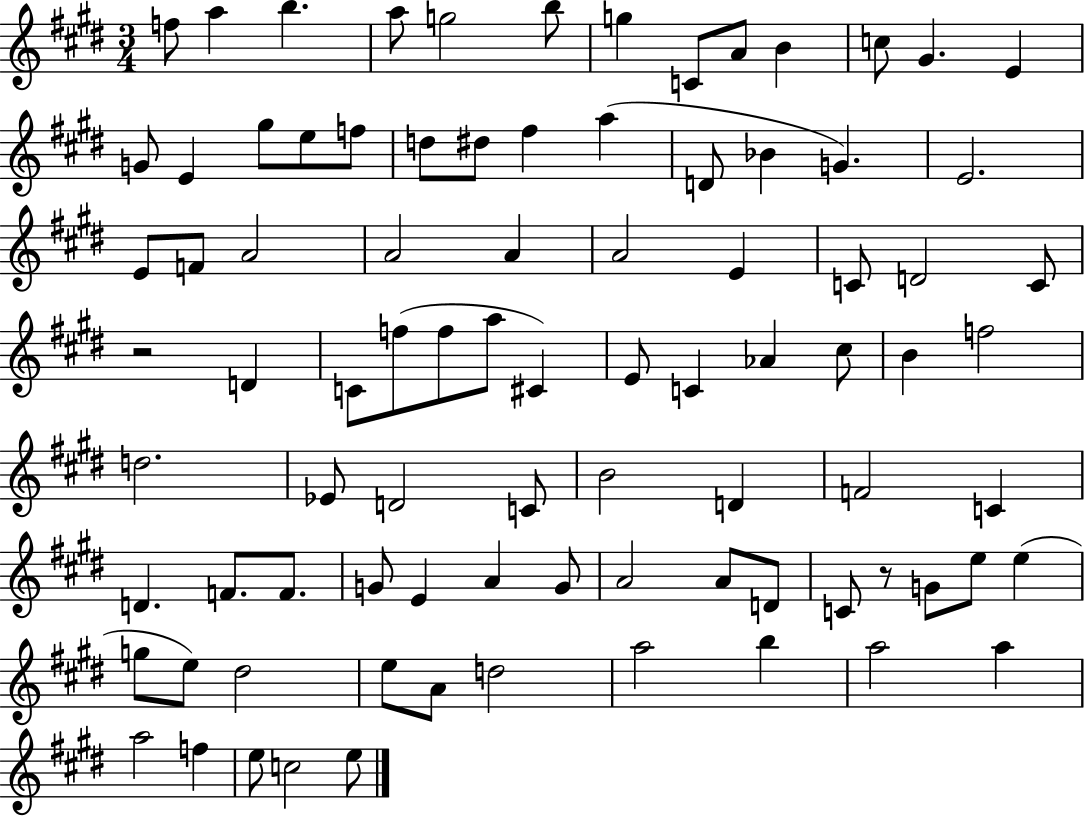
F5/e A5/q B5/q. A5/e G5/h B5/e G5/q C4/e A4/e B4/q C5/e G#4/q. E4/q G4/e E4/q G#5/e E5/e F5/e D5/e D#5/e F#5/q A5/q D4/e Bb4/q G4/q. E4/h. E4/e F4/e A4/h A4/h A4/q A4/h E4/q C4/e D4/h C4/e R/h D4/q C4/e F5/e F5/e A5/e C#4/q E4/e C4/q Ab4/q C#5/e B4/q F5/h D5/h. Eb4/e D4/h C4/e B4/h D4/q F4/h C4/q D4/q. F4/e. F4/e. G4/e E4/q A4/q G4/e A4/h A4/e D4/e C4/e R/e G4/e E5/e E5/q G5/e E5/e D#5/h E5/e A4/e D5/h A5/h B5/q A5/h A5/q A5/h F5/q E5/e C5/h E5/e